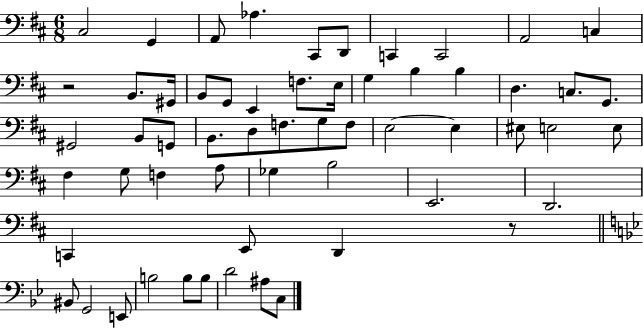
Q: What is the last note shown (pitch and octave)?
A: C3